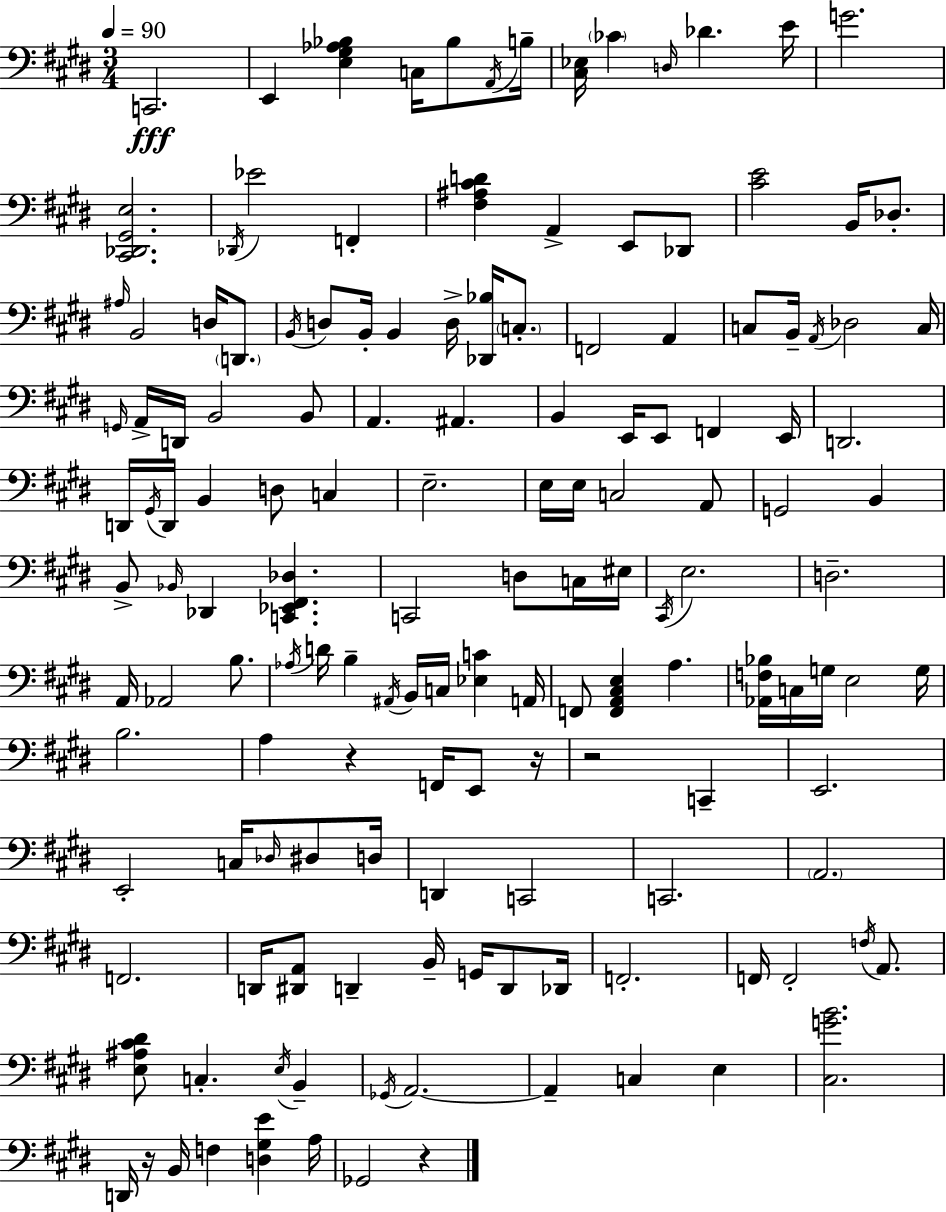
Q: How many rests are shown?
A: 5